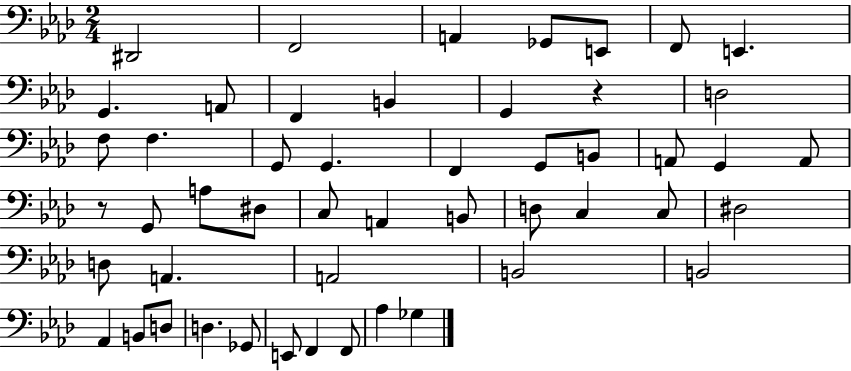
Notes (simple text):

D#2/h F2/h A2/q Gb2/e E2/e F2/e E2/q. G2/q. A2/e F2/q B2/q G2/q R/q D3/h F3/e F3/q. G2/e G2/q. F2/q G2/e B2/e A2/e G2/q A2/e R/e G2/e A3/e D#3/e C3/e A2/q B2/e D3/e C3/q C3/e D#3/h D3/e A2/q. A2/h B2/h B2/h Ab2/q B2/e D3/e D3/q. Gb2/e E2/e F2/q F2/e Ab3/q Gb3/q